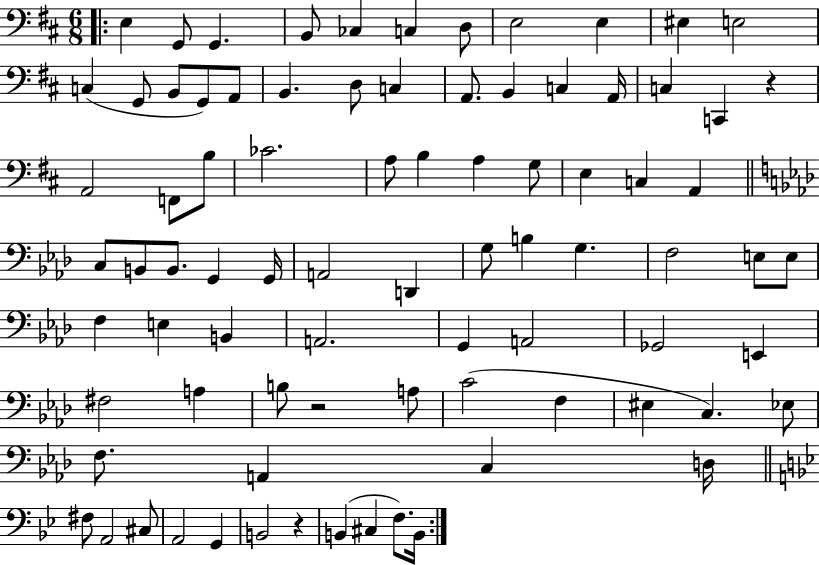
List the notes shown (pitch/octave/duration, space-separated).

E3/q G2/e G2/q. B2/e Cb3/q C3/q D3/e E3/h E3/q E#3/q E3/h C3/q G2/e B2/e G2/e A2/e B2/q. D3/e C3/q A2/e. B2/q C3/q A2/s C3/q C2/q R/q A2/h F2/e B3/e Cb4/h. A3/e B3/q A3/q G3/e E3/q C3/q A2/q C3/e B2/e B2/e. G2/q G2/s A2/h D2/q G3/e B3/q G3/q. F3/h E3/e E3/e F3/q E3/q B2/q A2/h. G2/q A2/h Gb2/h E2/q F#3/h A3/q B3/e R/h A3/e C4/h F3/q E#3/q C3/q. Eb3/e F3/e. A2/q C3/q D3/s F#3/e A2/h C#3/e A2/h G2/q B2/h R/q B2/q C#3/q F3/e. B2/s